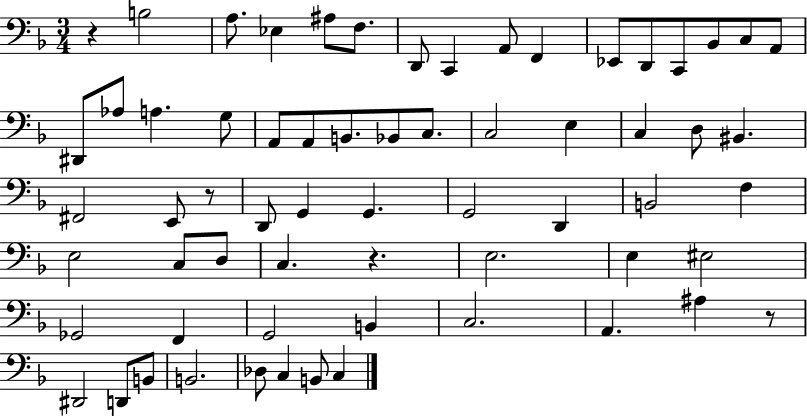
X:1
T:
M:3/4
L:1/8
K:F clef=bass
z2 =B,4 | A,3/2 _E,2 ^A, F,3/2 | D,, C,,2 A,, F,,2 | _E,, D,, C,, B,, C, A,, |
^D,, _A, =A,3 G, | A,, A,, =B,,3/2 _B,, C,3/2 | C,4 E,2 | C,2 D, ^B,,3 |
^F,,4 E,, z | D,, G,,2 G,,3 | G,,4 D,,2 | =B,,4 F,2 |
E,4 C, D, | C,3 z3 | E,6 | E,2 ^E,4 |
_G,,4 F,,2 | G,,4 =B,,2 | C,6 | A,,3 ^A,2 z |
^D,,4 =D,, =B,, | =B,,6 | _D, C,2 =B,, C,2 |]